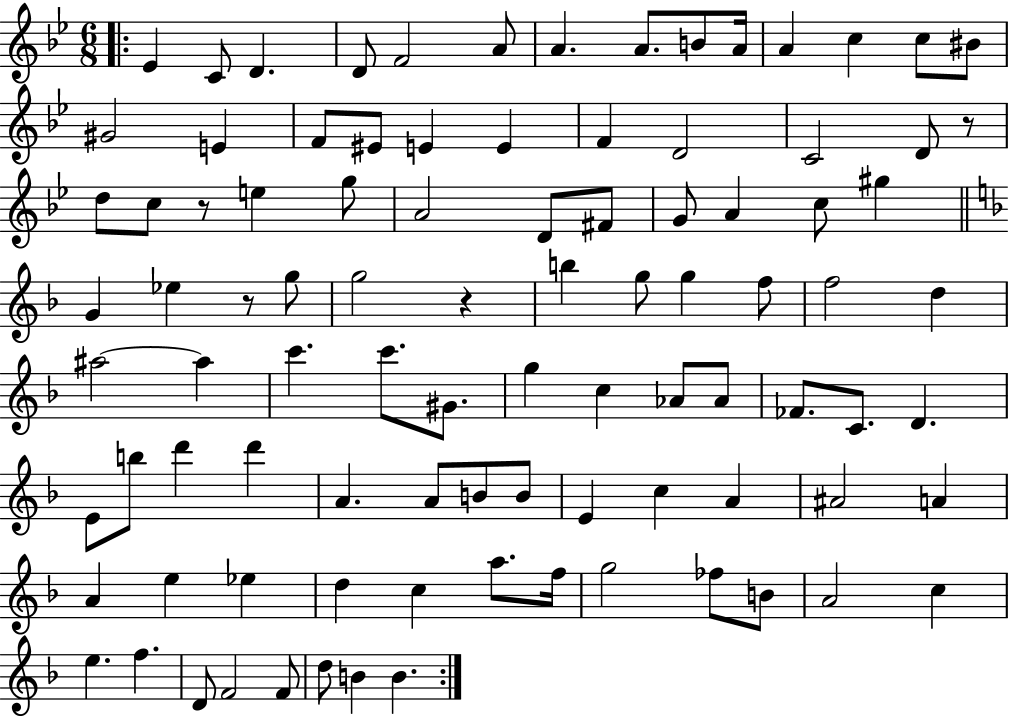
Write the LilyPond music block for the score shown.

{
  \clef treble
  \numericTimeSignature
  \time 6/8
  \key bes \major
  \repeat volta 2 { \bar ".|:" ees'4 c'8 d'4. | d'8 f'2 a'8 | a'4. a'8. b'8 a'16 | a'4 c''4 c''8 bis'8 | \break gis'2 e'4 | f'8 eis'8 e'4 e'4 | f'4 d'2 | c'2 d'8 r8 | \break d''8 c''8 r8 e''4 g''8 | a'2 d'8 fis'8 | g'8 a'4 c''8 gis''4 | \bar "||" \break \key f \major g'4 ees''4 r8 g''8 | g''2 r4 | b''4 g''8 g''4 f''8 | f''2 d''4 | \break ais''2~ ais''4 | c'''4. c'''8. gis'8. | g''4 c''4 aes'8 aes'8 | fes'8. c'8. d'4. | \break e'8 b''8 d'''4 d'''4 | a'4. a'8 b'8 b'8 | e'4 c''4 a'4 | ais'2 a'4 | \break a'4 e''4 ees''4 | d''4 c''4 a''8. f''16 | g''2 fes''8 b'8 | a'2 c''4 | \break e''4. f''4. | d'8 f'2 f'8 | d''8 b'4 b'4. | }
}